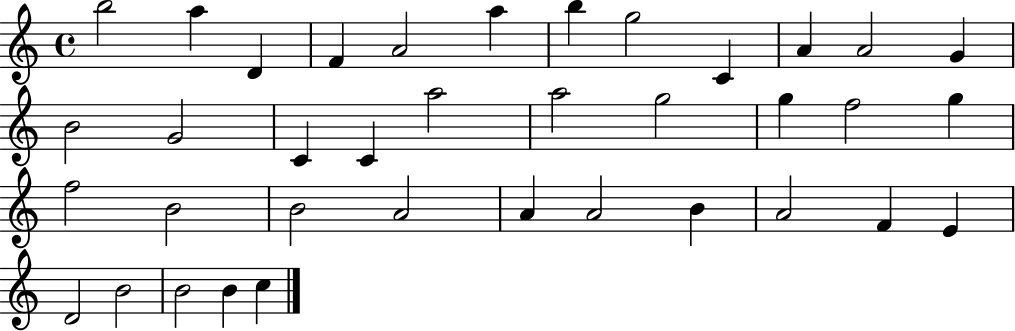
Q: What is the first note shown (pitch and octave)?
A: B5